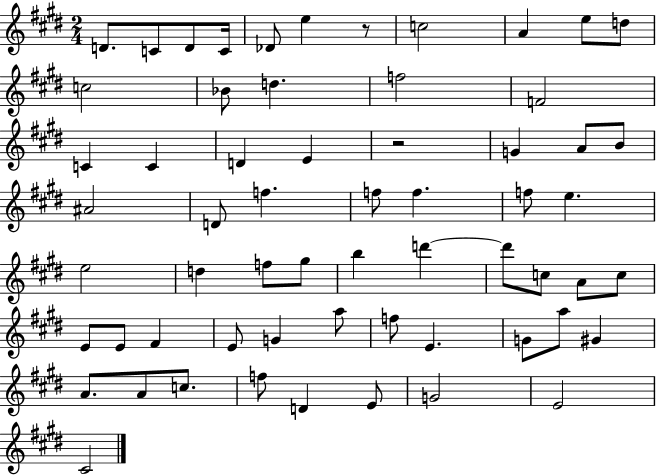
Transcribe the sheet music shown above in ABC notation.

X:1
T:
M:2/4
L:1/8
K:E
=D3/2 =C =D =C/2 | _D e2 z | =c4 | A2 e =d |
=c4 | _B =d3 | =f4 | =F4 |
=C2 =C2 | =D2 E2 | z4 | =G2 A B |
^A4 | =D =f3 | =f =f3 | =f e3 |
e4 | =d2 =f g | b2 =d'2- | =d' =c A =c |
E E F2 | E =G2 a | =f E3 | =G a ^G2 |
A3/2 A =c3/2 | =f =D2 E | =G4 | E4 |
C4 |]